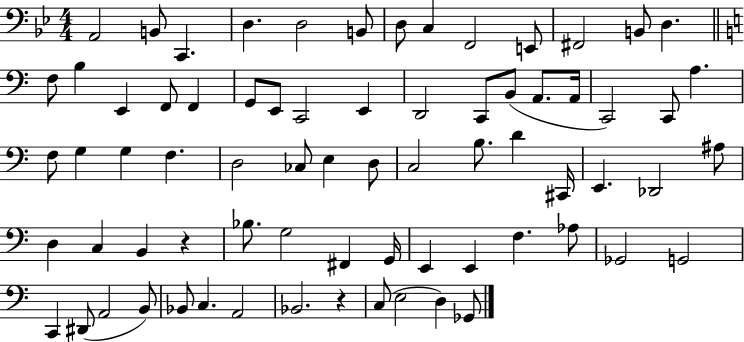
A2/h B2/e C2/q. D3/q. D3/h B2/e D3/e C3/q F2/h E2/e F#2/h B2/e D3/q. F3/e B3/q E2/q F2/e F2/q G2/e E2/e C2/h E2/q D2/h C2/e B2/e A2/e. A2/s C2/h C2/e A3/q. F3/e G3/q G3/q F3/q. D3/h Cb3/e E3/q D3/e C3/h B3/e. D4/q C#2/s E2/q. Db2/h A#3/e D3/q C3/q B2/q R/q Bb3/e. G3/h F#2/q G2/s E2/q E2/q F3/q. Ab3/e Gb2/h G2/h C2/q D#2/e A2/h B2/e Bb2/e C3/q. A2/h Bb2/h. R/q C3/e E3/h D3/q Gb2/e